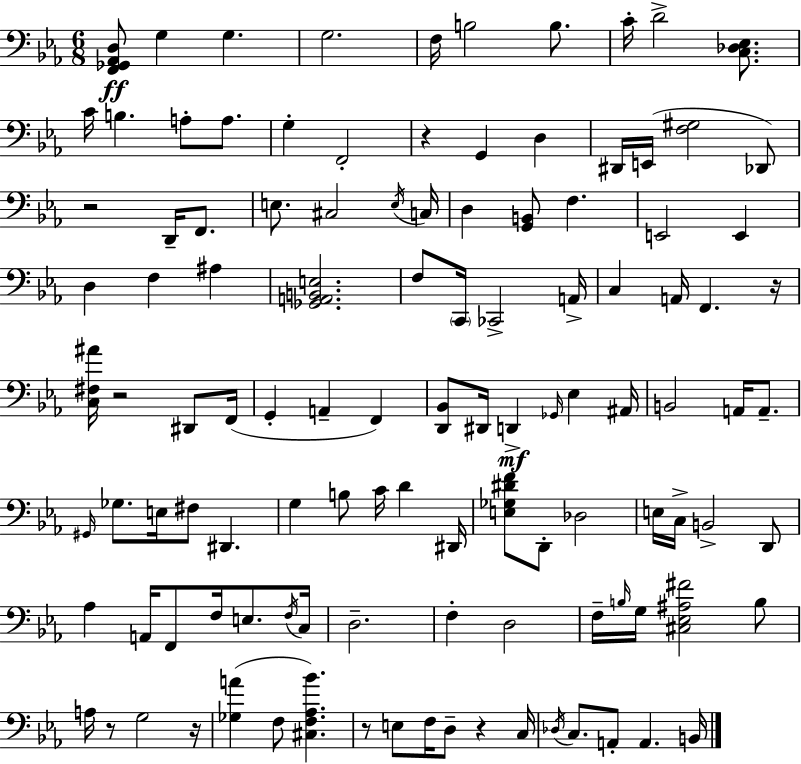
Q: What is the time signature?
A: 6/8